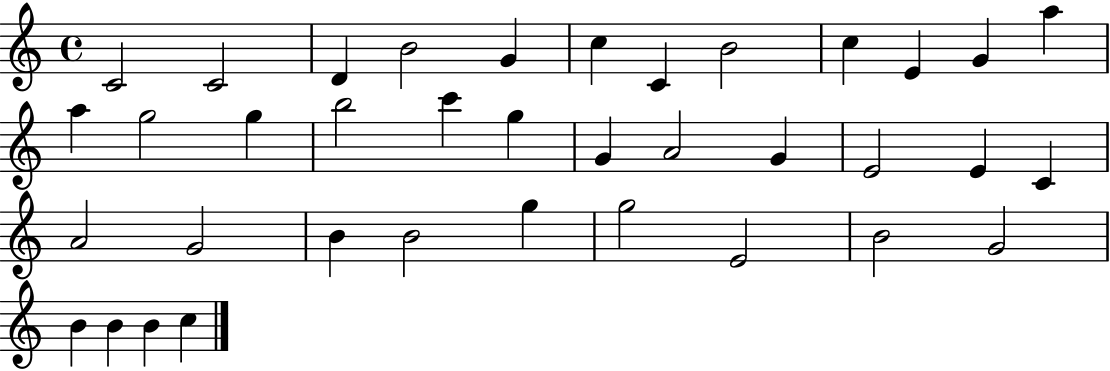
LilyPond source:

{
  \clef treble
  \time 4/4
  \defaultTimeSignature
  \key c \major
  c'2 c'2 | d'4 b'2 g'4 | c''4 c'4 b'2 | c''4 e'4 g'4 a''4 | \break a''4 g''2 g''4 | b''2 c'''4 g''4 | g'4 a'2 g'4 | e'2 e'4 c'4 | \break a'2 g'2 | b'4 b'2 g''4 | g''2 e'2 | b'2 g'2 | \break b'4 b'4 b'4 c''4 | \bar "|."
}